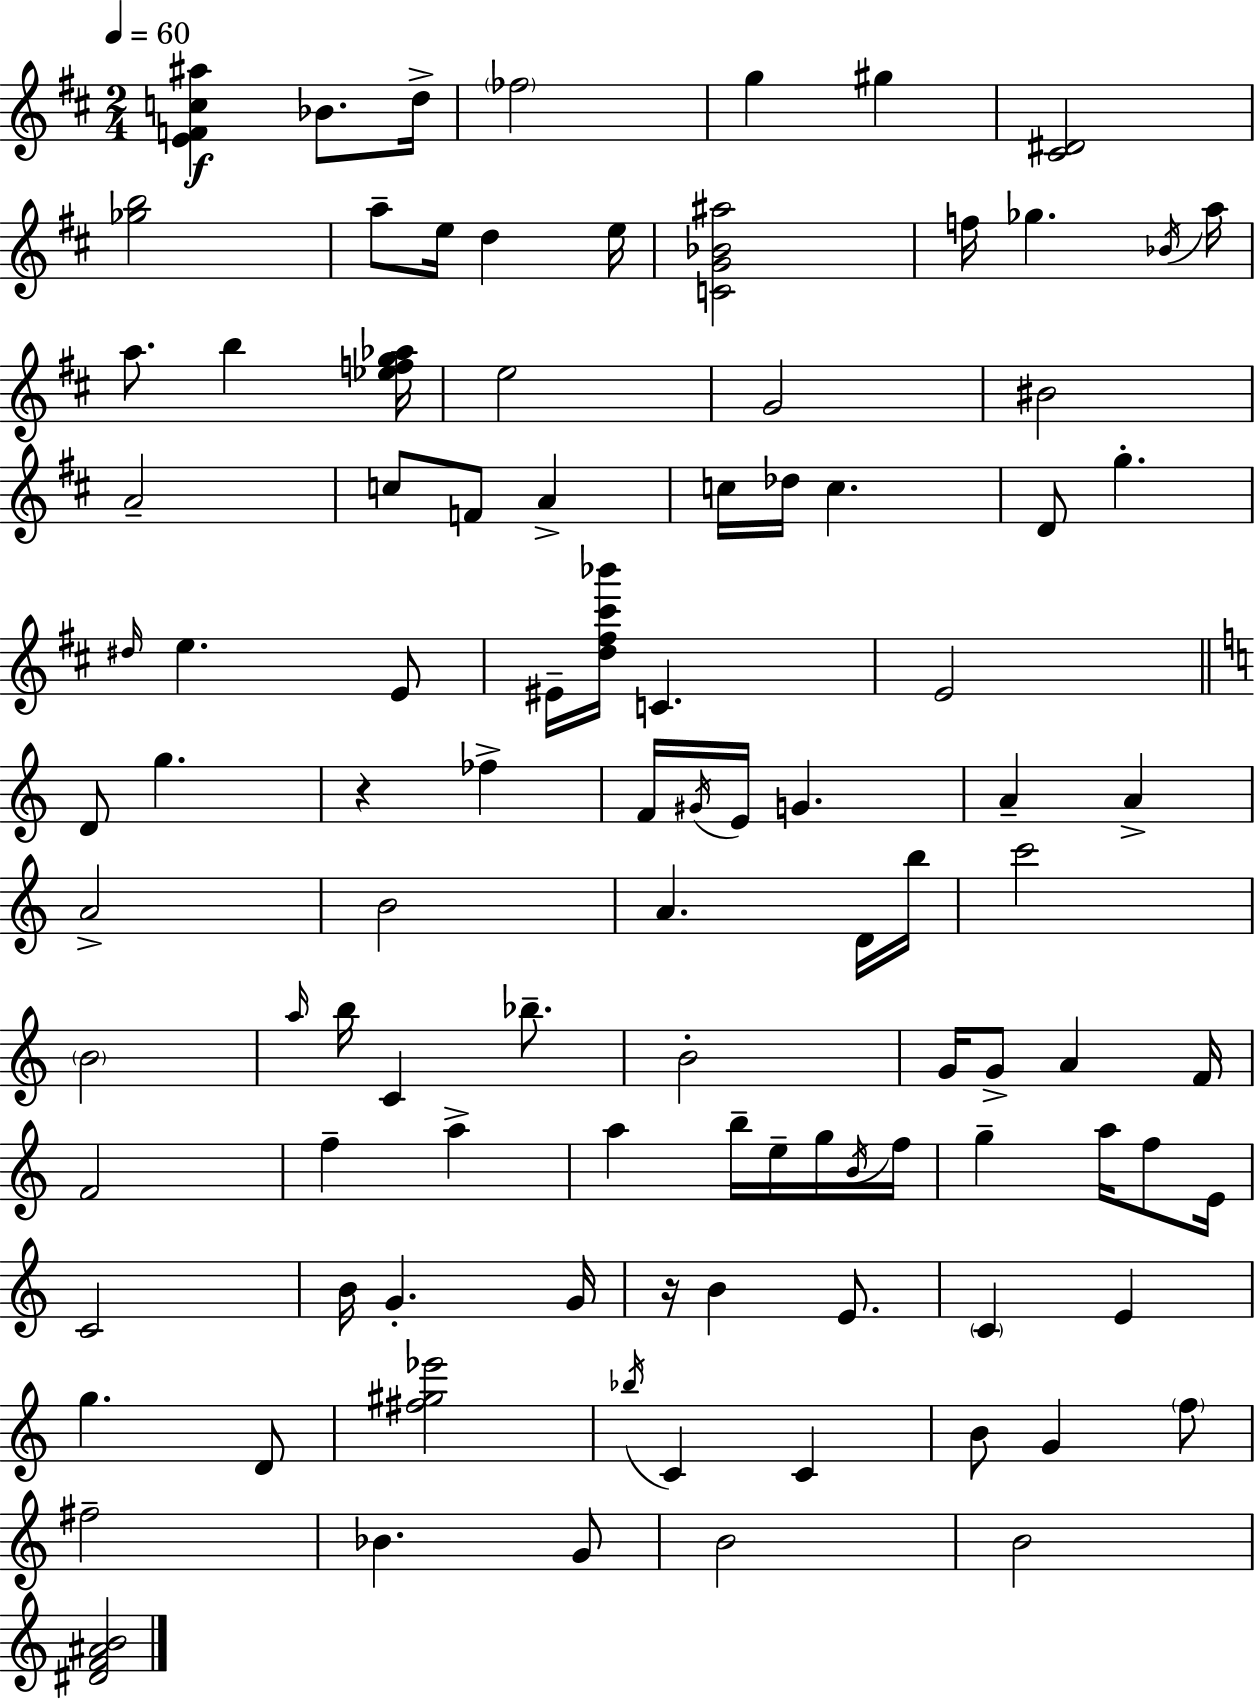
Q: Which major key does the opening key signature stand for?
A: D major